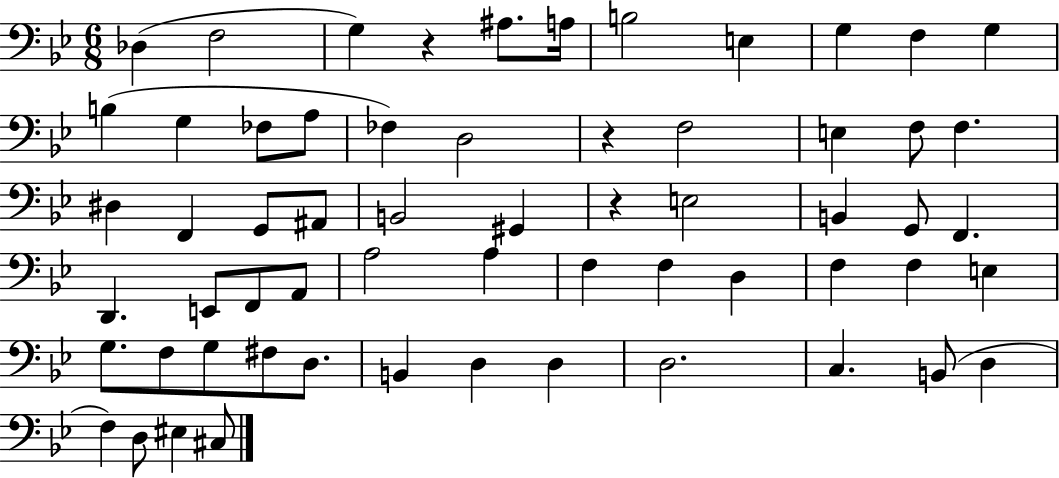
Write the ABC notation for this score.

X:1
T:
M:6/8
L:1/8
K:Bb clef=bass
(_D,2 F,4 | G,2) z2 ^A,3/2 =A,/2 | =B,4 =E,2 | G,2 F,2 G,2 |
(=B,2 G,2 _F, A, | _F,2) D,4 | z2 F,4 | =E,2 F, F,3 |
^D,2 F,,2 G,, ^A,, | =B,,4 ^G,,2 | z2 =E,4 | =B,,2 G,, F,,3 |
D,,3 =E,, F,, A,, | A,4 A,2 | F,2 F,2 D,2 | F,2 F,2 =E,2 |
G,3/2 F, G, ^F, D,3/2 | =B,,2 D,2 D,2 | D,6 | C,3 (=B,, D,2 |
F,2) D, ^E,2 ^C, |]